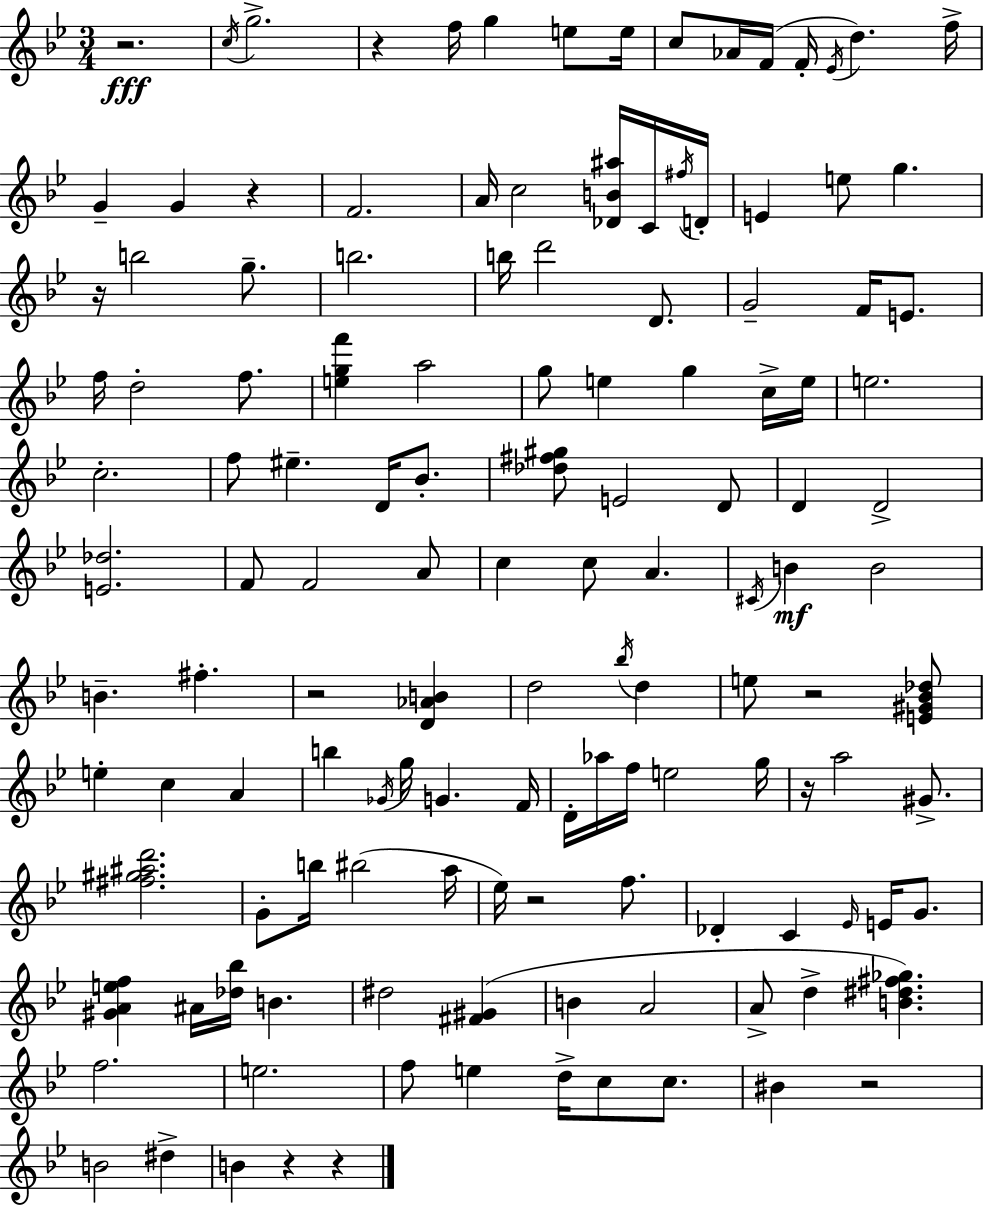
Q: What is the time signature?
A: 3/4